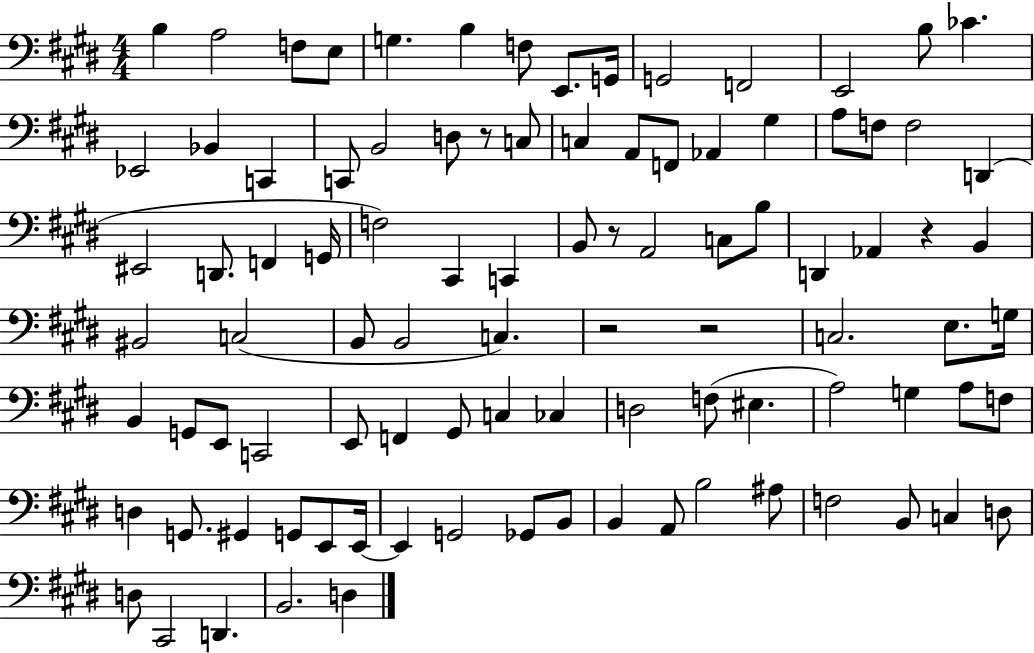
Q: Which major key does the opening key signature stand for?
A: E major